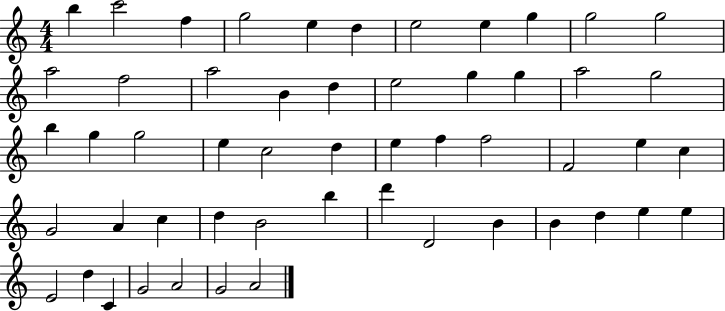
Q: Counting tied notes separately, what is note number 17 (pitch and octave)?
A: E5